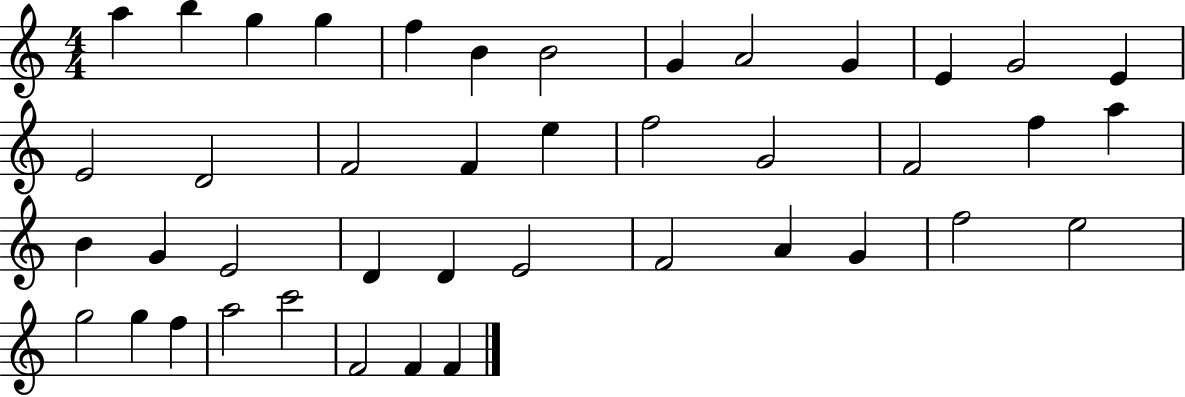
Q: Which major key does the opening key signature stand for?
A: C major